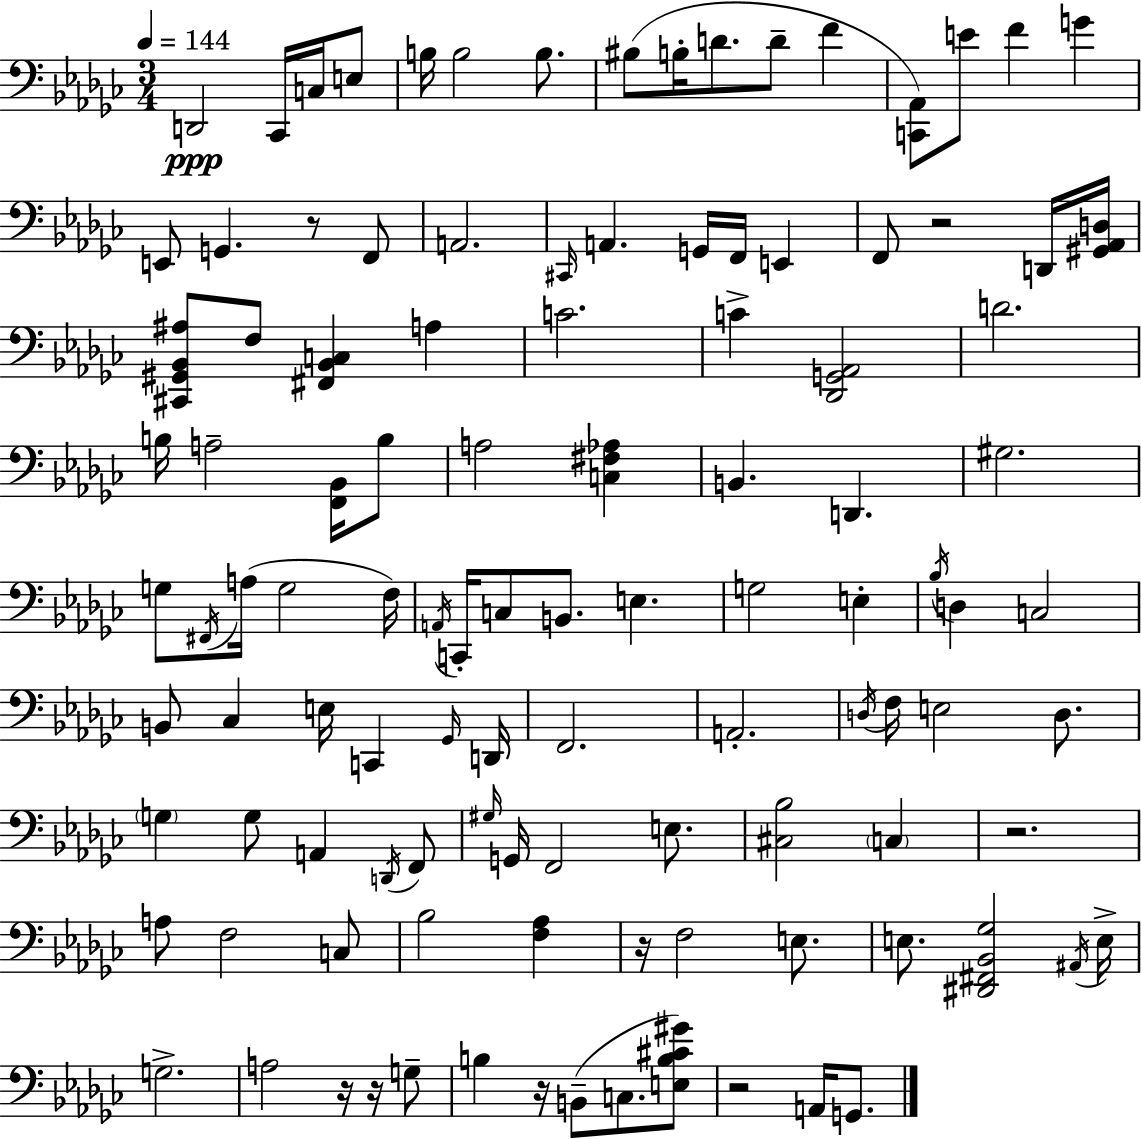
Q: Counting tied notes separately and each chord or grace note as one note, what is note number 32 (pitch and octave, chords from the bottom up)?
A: A3